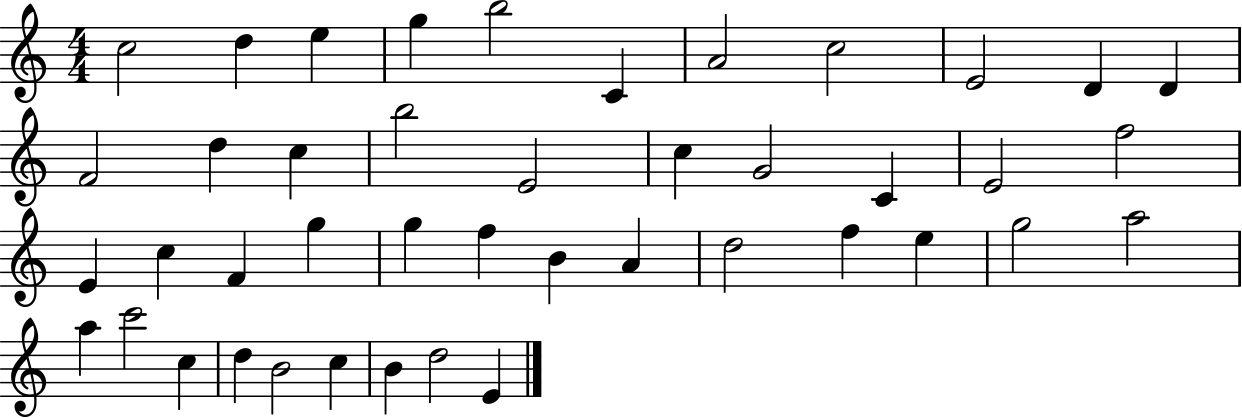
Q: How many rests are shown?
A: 0